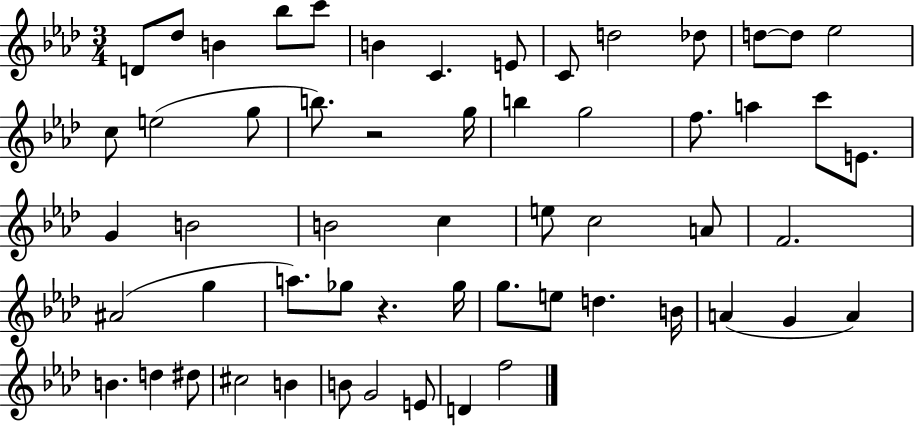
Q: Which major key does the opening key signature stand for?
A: Ab major